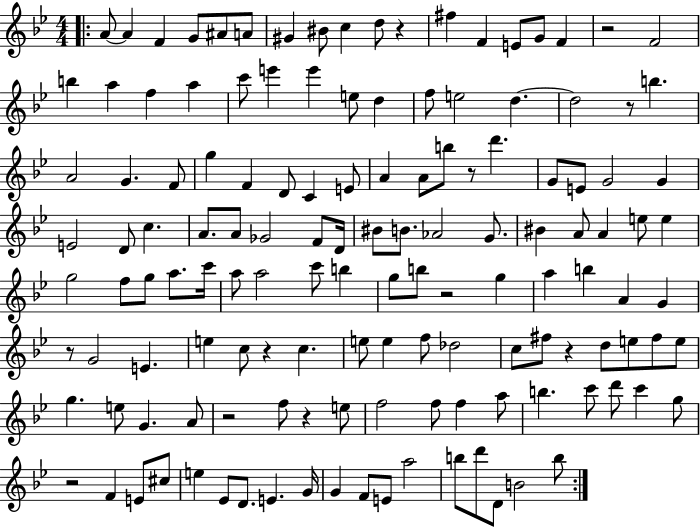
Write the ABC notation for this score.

X:1
T:
M:4/4
L:1/8
K:Bb
|: A- A2 F2 G ^A =A | ^G2 ^B c2 d z2 | ^f2 =F2 =E G =F2 | z4 F4 |
=b2 a2 f2 a2 | c' =e'2 =e'2 =e d2 | f =e4 d3- | d4 z =b3 |
A4 G3 F | g2 F2 D C2 =E | A2 A =b z d'3 | G =E G4 G2 |
=E4 D c3 | A3/2 A _G4 F D/2 | ^B =B3/2 _A4 G3/2 | ^B2 A A2 =e =e2 |
g4 f g a3/2 c'/2 | a a4 c' =b2 | g =b z4 g2 | a2 =b2 A2 G2 |
z G4 =E3 | =e2 c z2 c3 | =e =e2 f _d4 | c ^f z2 d =e ^f =e |
g3 =e G3 A | z4 f z2 =e | f4 f f2 a | =b3 c' d' c'2 g |
z4 F2 =E ^c | =e2 _E D3/2 =E3 G/2 | G2 F =E a4 | =b d' D =B4 =b :|